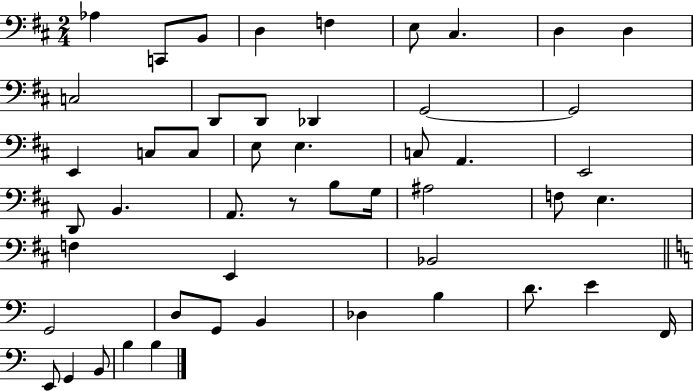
X:1
T:
M:2/4
L:1/8
K:D clef=bass
_A,2 =C,, B,, | D,2 =F,2 | E, C,3 | D,2 D,2 |
=C,4 | D,, D,, _D,,2 | G,,4- | G,,4 |
E,,2 =C, =C, | E, E,3 | =C, A,,3 | E,,4 |
D,, B,,3 | A,,3/2 z B, G,/2 | ^A,4 | =F, E,3 |
=F,2 E,,2 | _B,,4 ||
K:C clef=bass
G,,4 | D, G,, B,,2 | _D,2 B,2 | D3/2 E2 F,,/2 |
E,, G,,2 B,, | B,2 B,2 |]